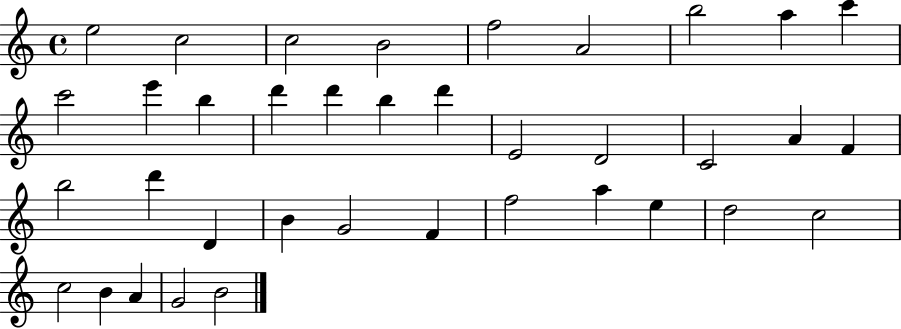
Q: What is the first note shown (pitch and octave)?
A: E5